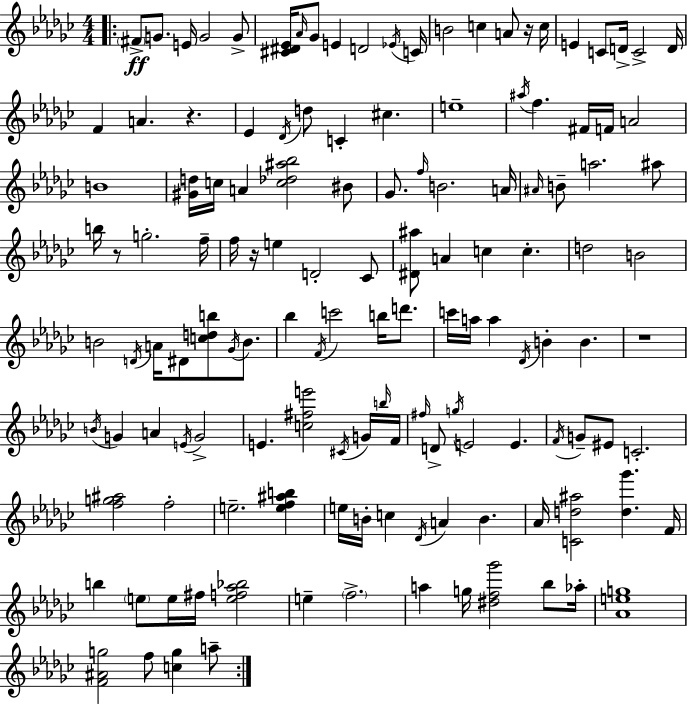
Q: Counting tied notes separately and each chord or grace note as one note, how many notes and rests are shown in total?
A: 135